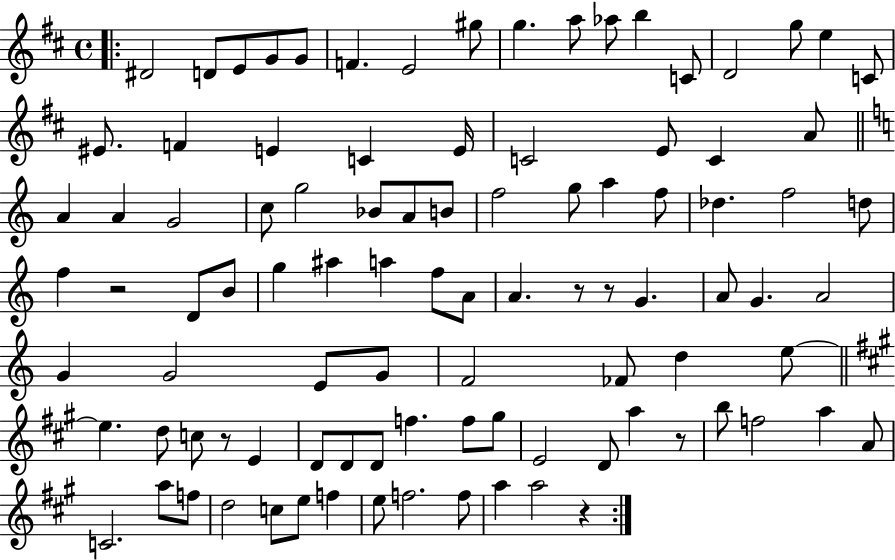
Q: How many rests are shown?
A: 6